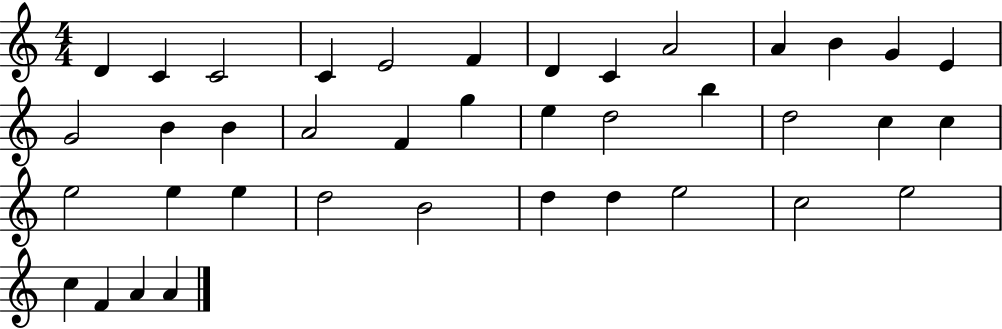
{
  \clef treble
  \numericTimeSignature
  \time 4/4
  \key c \major
  d'4 c'4 c'2 | c'4 e'2 f'4 | d'4 c'4 a'2 | a'4 b'4 g'4 e'4 | \break g'2 b'4 b'4 | a'2 f'4 g''4 | e''4 d''2 b''4 | d''2 c''4 c''4 | \break e''2 e''4 e''4 | d''2 b'2 | d''4 d''4 e''2 | c''2 e''2 | \break c''4 f'4 a'4 a'4 | \bar "|."
}